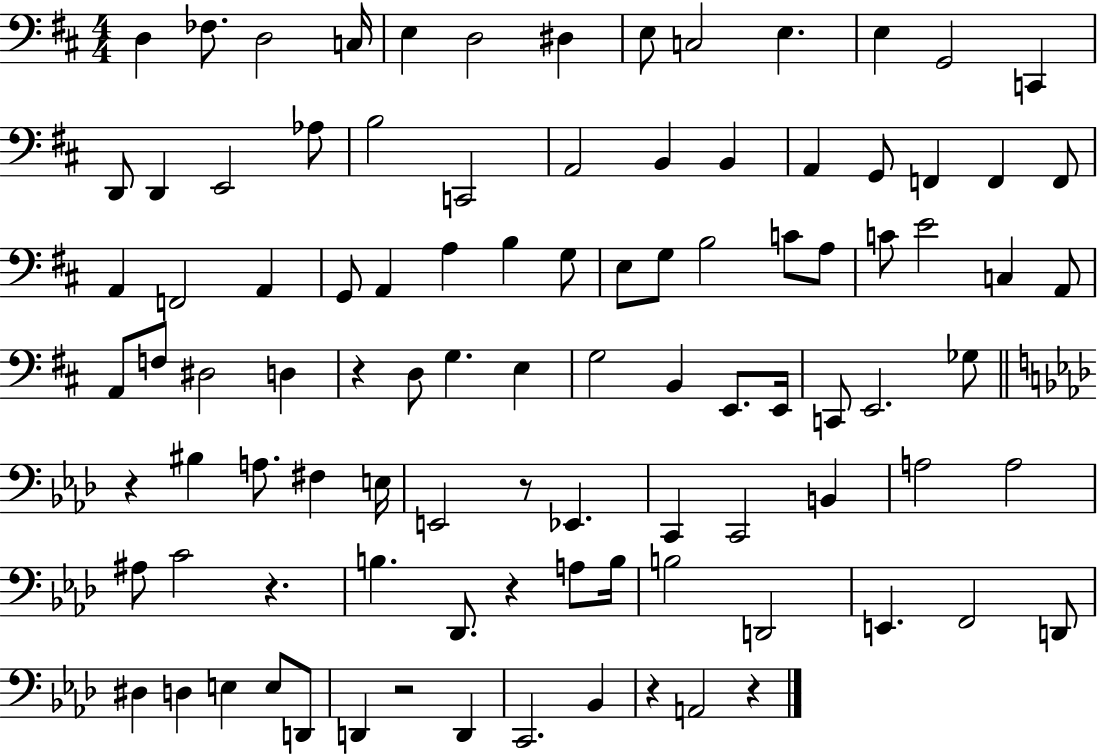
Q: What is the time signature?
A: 4/4